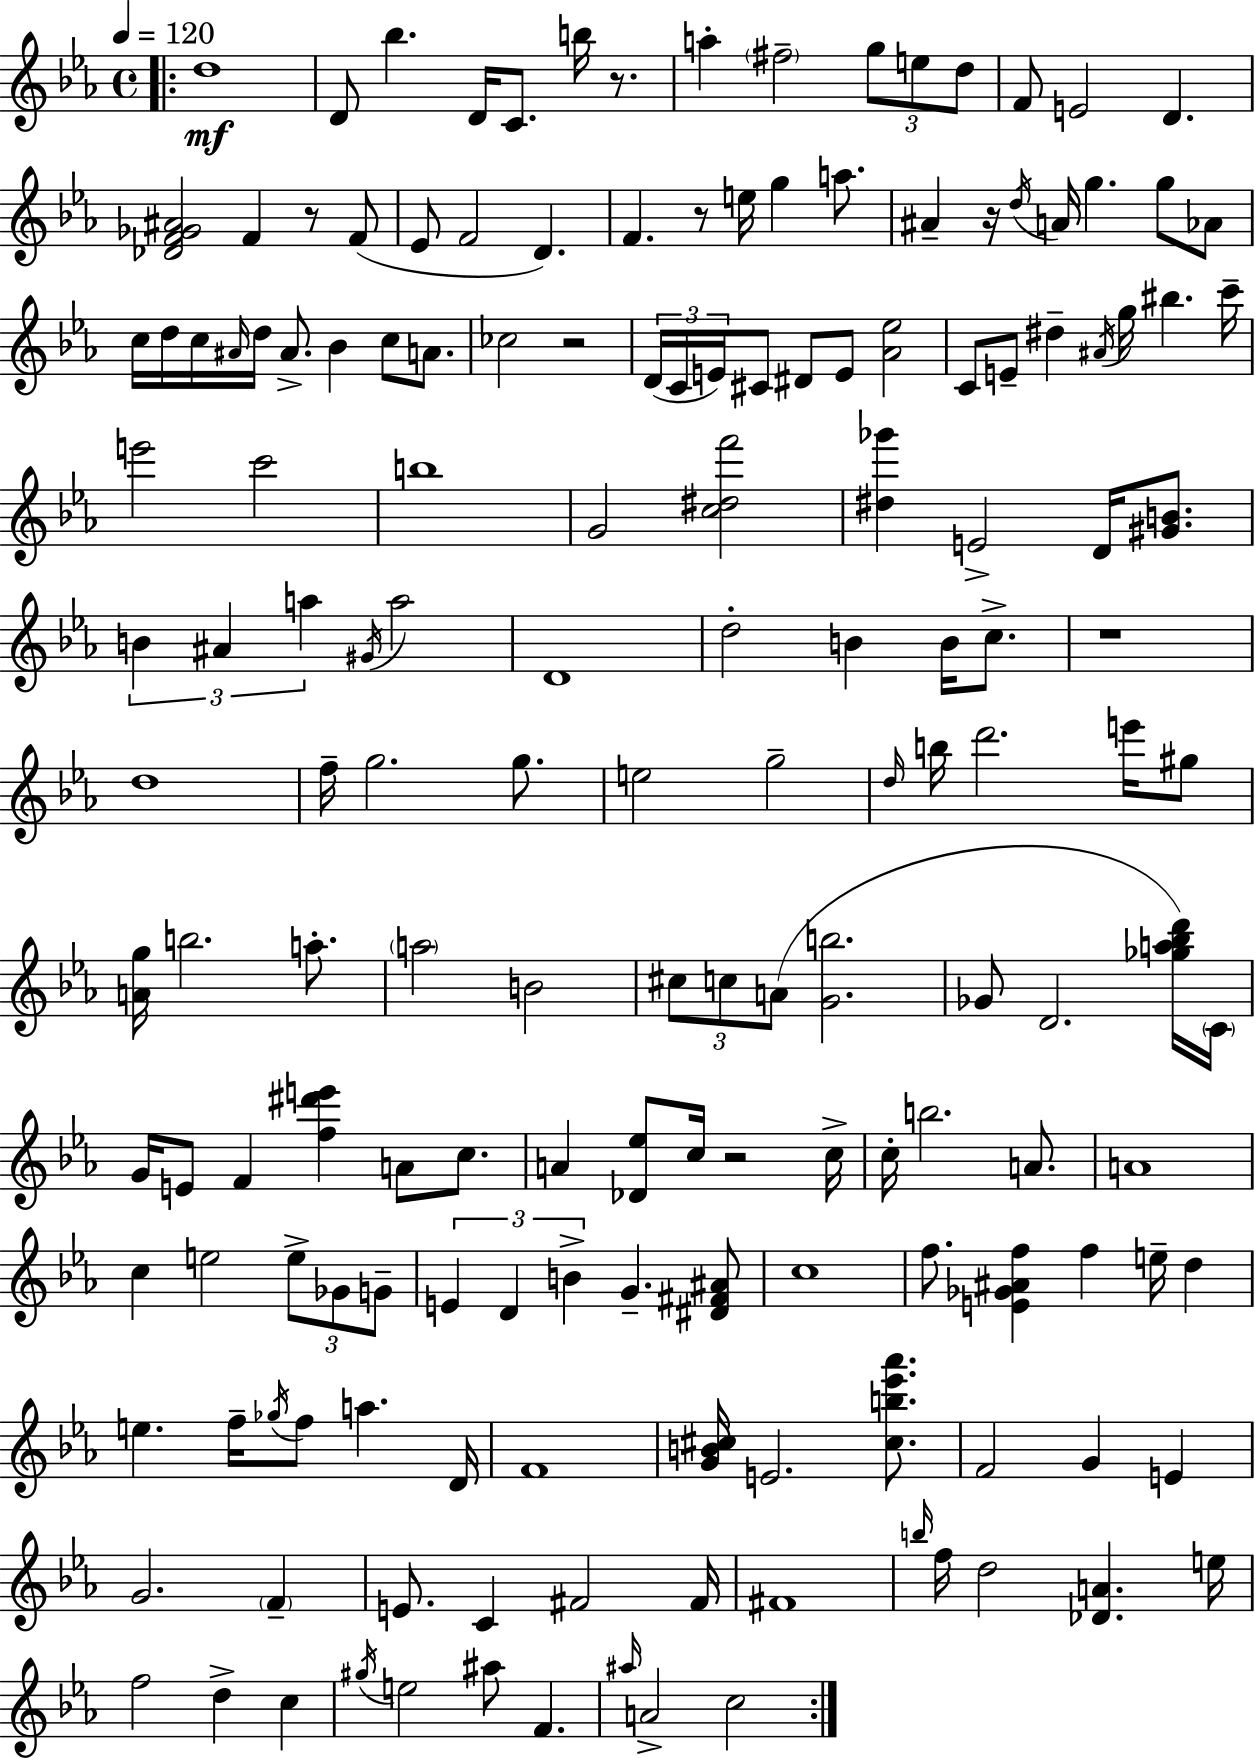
{
  \clef treble
  \time 4/4
  \defaultTimeSignature
  \key ees \major
  \tempo 4 = 120
  \repeat volta 2 { \bar ".|:" d''1\mf | d'8 bes''4. d'16 c'8. b''16 r8. | a''4-. \parenthesize fis''2-- \tuplet 3/2 { g''8 e''8 d''8 } | f'8 e'2 d'4. | \break <des' f' ges' ais'>2 f'4 r8 f'8( | ees'8 f'2 d'4.) | f'4. r8 e''16 g''4 a''8. | ais'4-- r16 \acciaccatura { d''16 } a'16 g''4. g''8 aes'8 | \break c''16 d''16 c''16 \grace { ais'16 } d''16 ais'8.-> bes'4 c''8 a'8. | ces''2 r2 | \tuplet 3/2 { d'16( c'16 e'16) } cis'8 dis'8 e'8 <aes' ees''>2 | c'8 e'8-- dis''4-- \acciaccatura { ais'16 } g''16 bis''4. c'''16-- | \break e'''2 c'''2 | b''1 | g'2 <c'' dis'' f'''>2 | <dis'' ges'''>4 e'2-> d'16 <gis' b'>8. | \break \tuplet 3/2 { b'4 ais'4 a''4 } \acciaccatura { gis'16 } a''2 | d'1 | d''2-. b'4 b'16 c''8.-> | r1 | \break d''1 | f''16-- g''2. g''8. | e''2 g''2-- | \grace { d''16 } b''16 d'''2. e'''16 gis''8 | \break <a' g''>16 b''2. a''8.-. | \parenthesize a''2 b'2 | \tuplet 3/2 { cis''8 c''8 a'8( } <g' b''>2. | ges'8 d'2. <ges'' a'' bes'' d'''>16) \parenthesize c'16 | \break g'16 e'8 f'4 <f'' dis''' e'''>4 a'8 c''8. | a'4 <des' ees''>8 c''16 r2 c''16-> | c''16-. b''2. a'8. | a'1 | \break c''4 e''2 \tuplet 3/2 { e''8-> ges'8 g'8-- } | \tuplet 3/2 { e'4 d'4 b'4-> } g'4.-- <dis' fis' ais'>8 | c''1 | f''8. <e' ges' ais' f''>4 f''4 e''16-- d''4 | \break e''4. f''16-- \acciaccatura { ges''16 } f''8 a''4. d'16 | f'1 | <g' b' cis''>16 e'2. <cis'' b'' ees''' aes'''>8. | f'2 g'4 e'4 | \break g'2. \parenthesize f'4-- | e'8. c'4 fis'2 fis'16 | fis'1 | \grace { b''16 } f''16 d''2 <des' a'>4. e''16 | \break f''2 d''4-> c''4 | \acciaccatura { gis''16 } e''2 ais''8 f'4. | \grace { ais''16 } a'2-> c''2 | }
}